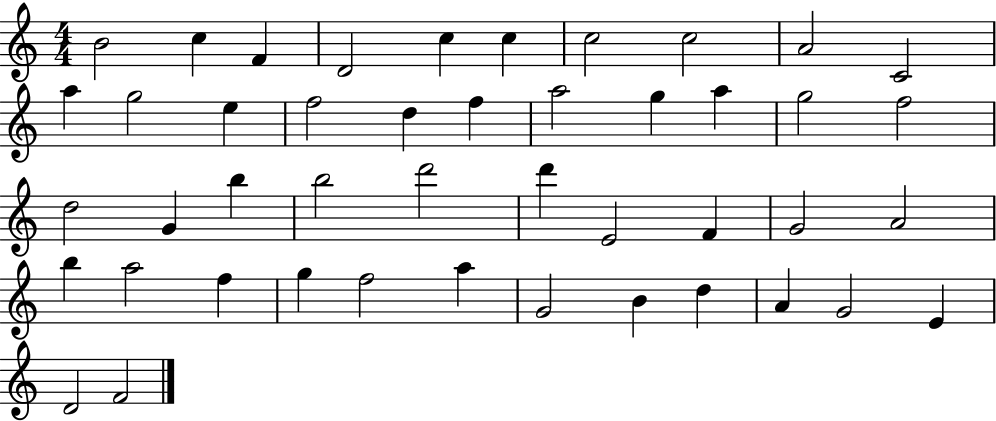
B4/h C5/q F4/q D4/h C5/q C5/q C5/h C5/h A4/h C4/h A5/q G5/h E5/q F5/h D5/q F5/q A5/h G5/q A5/q G5/h F5/h D5/h G4/q B5/q B5/h D6/h D6/q E4/h F4/q G4/h A4/h B5/q A5/h F5/q G5/q F5/h A5/q G4/h B4/q D5/q A4/q G4/h E4/q D4/h F4/h